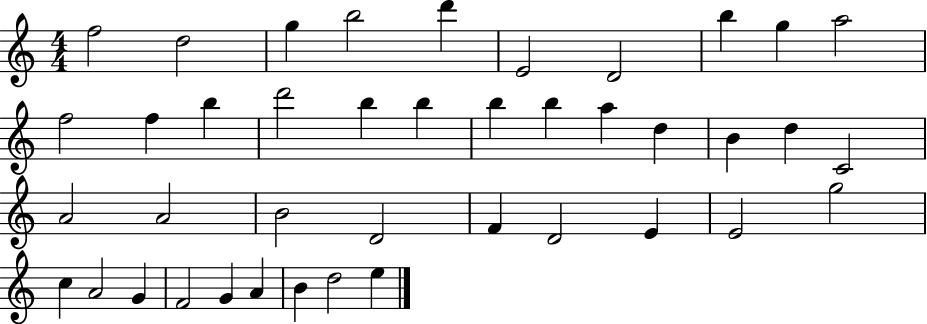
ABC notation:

X:1
T:
M:4/4
L:1/8
K:C
f4 d4 | g2 b4 d'2 | E4 D4 | b2 g2 a4 |
f4 f2 b2 | d'4 b2 b2 | b2 b2 a2 d2 | B2 d2 C4 |
A4 A4 | B4 D4 | F2 D4 E2 | E4 g4 |
c2 A4 G2 | F4 G2 A2 | B2 d4 e2 |]